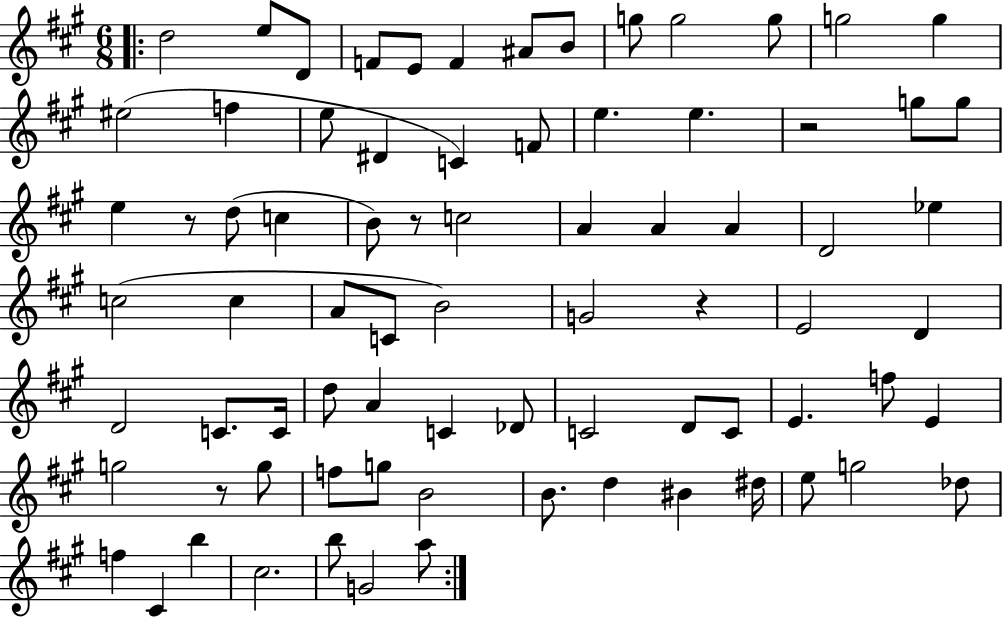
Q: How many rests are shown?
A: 5